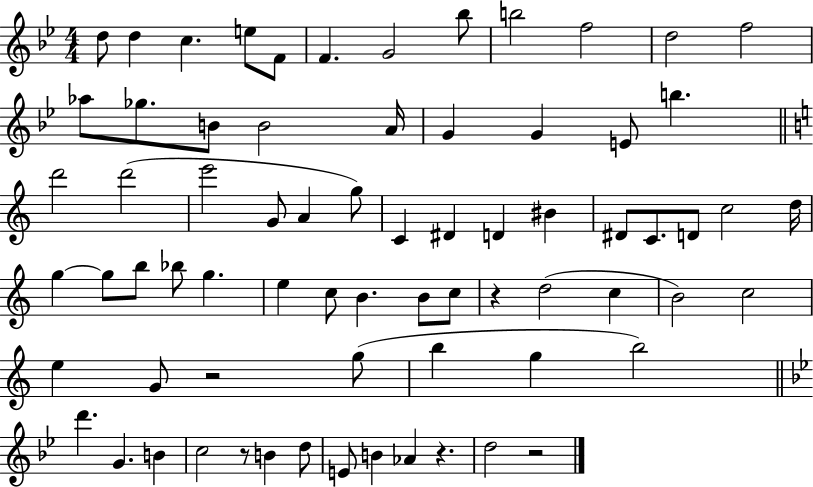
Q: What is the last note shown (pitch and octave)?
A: D5